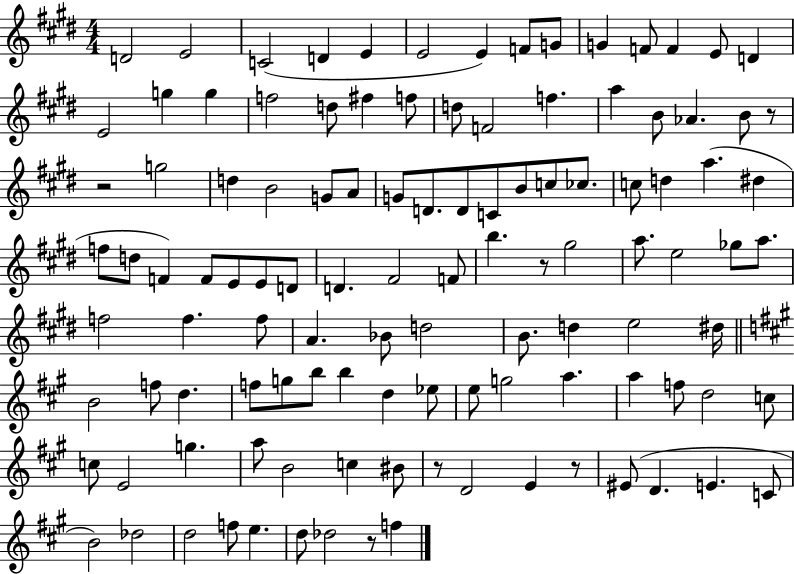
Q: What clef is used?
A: treble